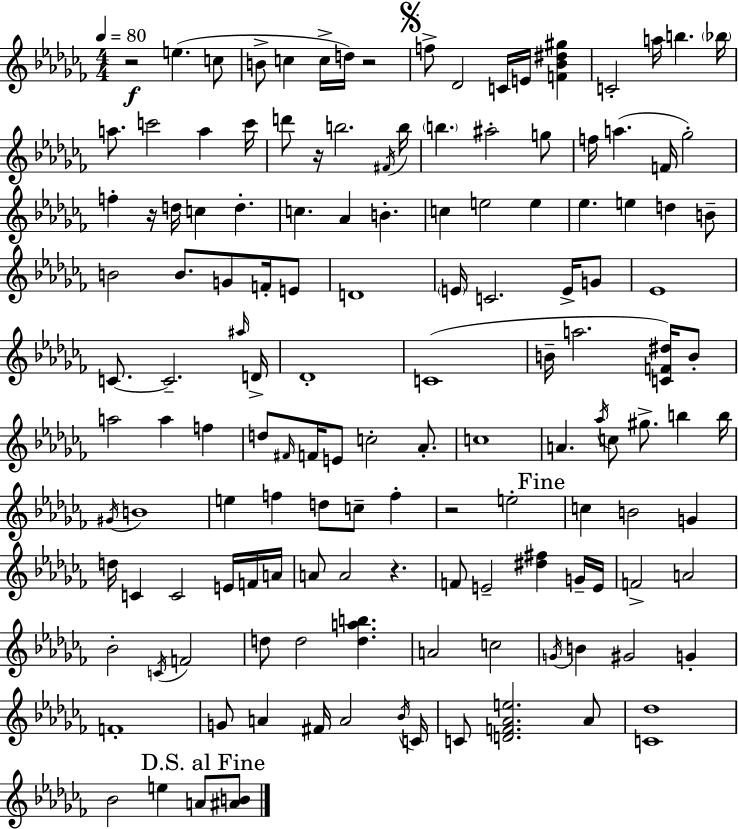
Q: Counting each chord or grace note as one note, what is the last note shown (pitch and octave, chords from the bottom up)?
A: [A#4,B4]